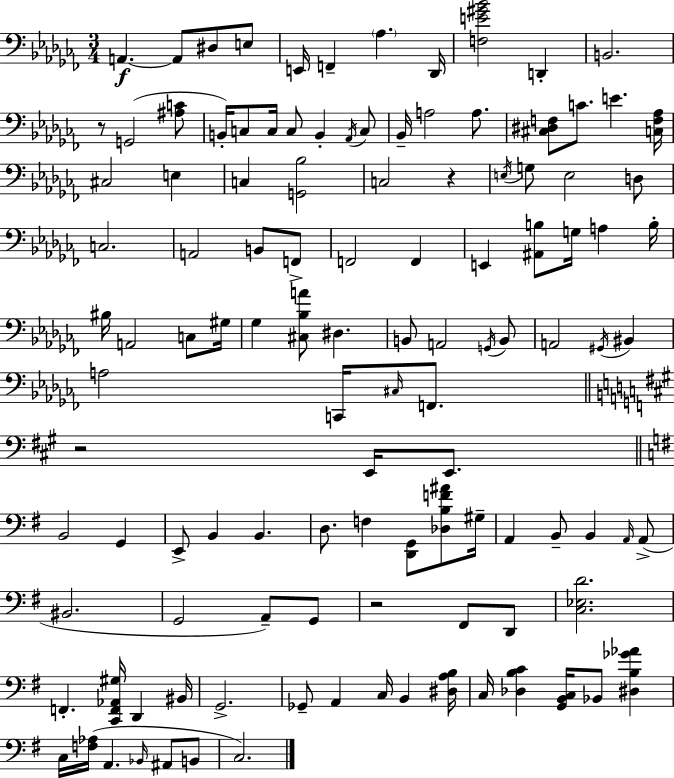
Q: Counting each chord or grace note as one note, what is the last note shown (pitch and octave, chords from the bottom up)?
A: C3